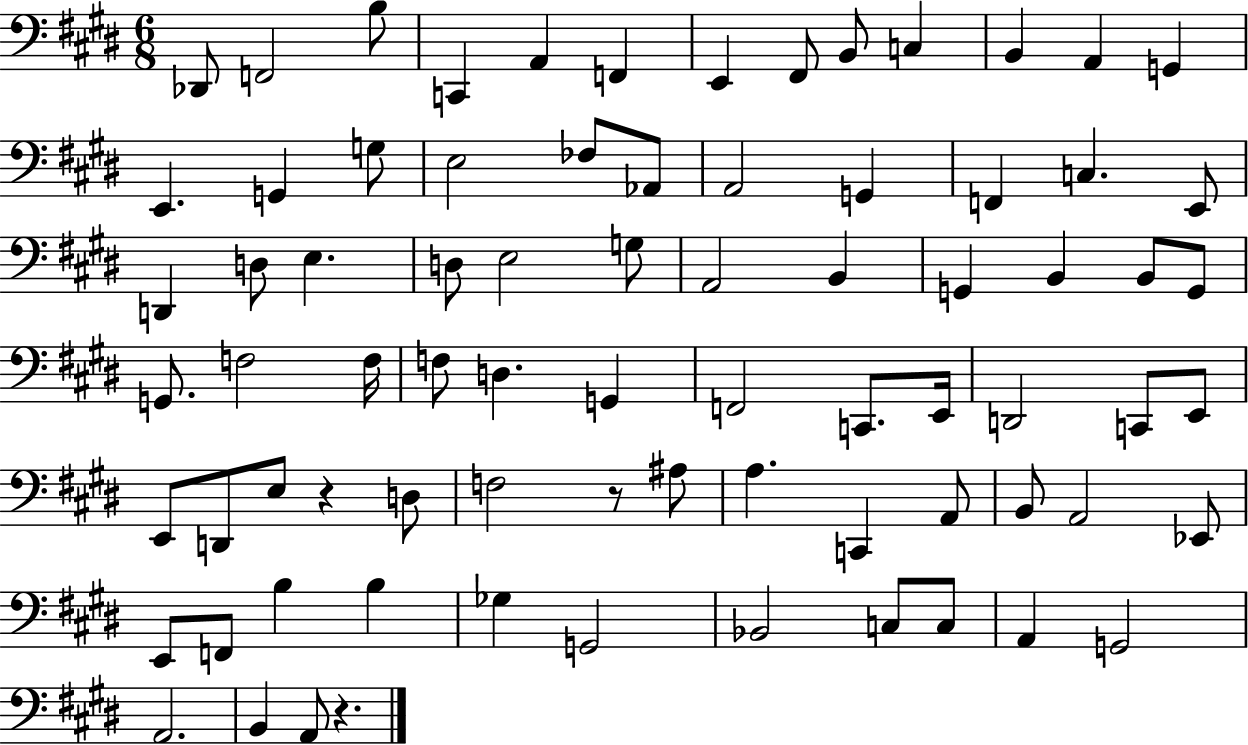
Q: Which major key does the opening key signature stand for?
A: E major